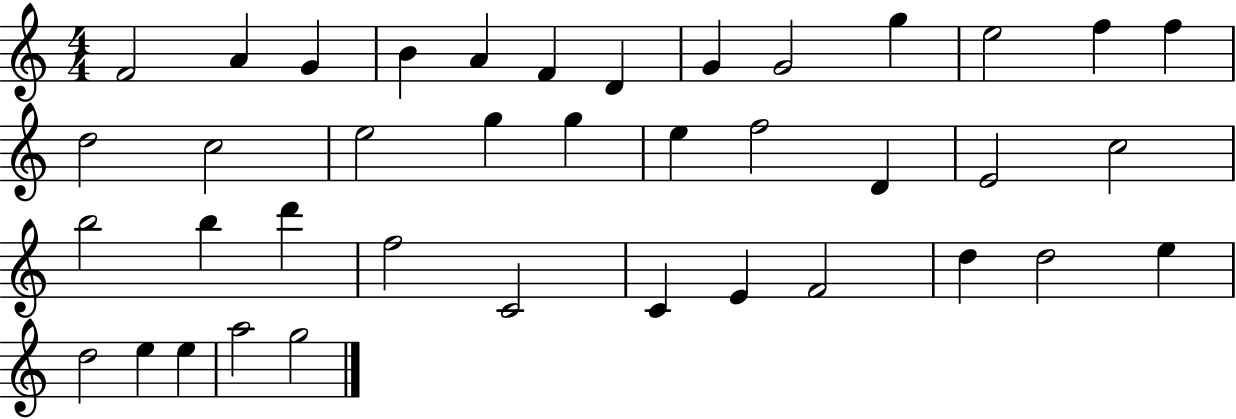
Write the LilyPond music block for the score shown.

{
  \clef treble
  \numericTimeSignature
  \time 4/4
  \key c \major
  f'2 a'4 g'4 | b'4 a'4 f'4 d'4 | g'4 g'2 g''4 | e''2 f''4 f''4 | \break d''2 c''2 | e''2 g''4 g''4 | e''4 f''2 d'4 | e'2 c''2 | \break b''2 b''4 d'''4 | f''2 c'2 | c'4 e'4 f'2 | d''4 d''2 e''4 | \break d''2 e''4 e''4 | a''2 g''2 | \bar "|."
}